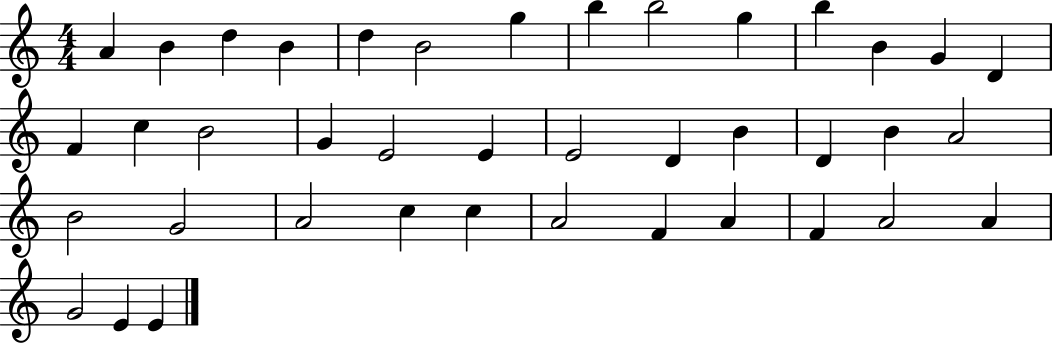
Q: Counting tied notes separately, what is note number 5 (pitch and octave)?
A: D5